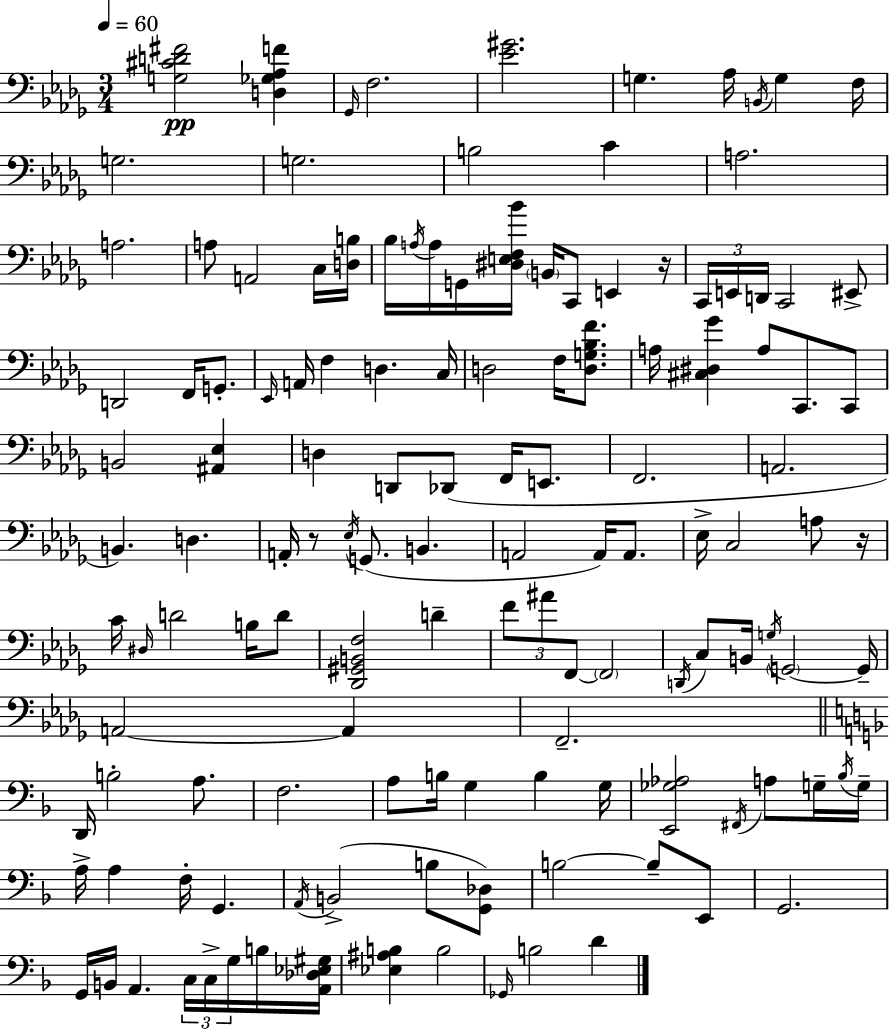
[G3,C#4,D4,F#4]/h [D3,Gb3,Ab3,F4]/q {Gb2/s} F3/h. [Eb4,G#4]/h. G3/q. Ab3/s {B2/s} G3/q F3/s G3/h. G3/h. B3/h C4/q A3/h. A3/h. A3/e A2/h C3/s [D3,B3]/s Bb3/s {A3/s} A3/s G2/s [D#3,E3,F3,Bb4]/s B2/s C2/e E2/q R/s 3(C2/s E2/s D2/s) C2/h E#2/e D2/h F2/s G2/e. {Eb2/s} A2/s F3/q D3/q. C3/s D3/h F3/s [D3,G3,Bb3,F4]/e. A3/s [C#3,D#3,Gb4]/q A3/e C2/e. C2/e B2/h [A#2,Eb3]/q D3/q D2/e Db2/e F2/s E2/e. F2/h. A2/h. B2/q. D3/q. A2/s R/e {Eb3/s} G2/e. B2/q. A2/h A2/s A2/e. Eb3/s C3/h A3/e R/s C4/s {D#3/s} D4/h B3/s D4/e [Db2,G#2,B2,F3]/h D4/q 3(F4/e A#4/e F2/e) F2/h {D2/s} C3/e B2/s {G3/s} G2/h G2/s A2/h A2/q F2/h. D2/s B3/h A3/e. F3/h. A3/e B3/s G3/q B3/q G3/s [E2,Gb3,Ab3]/h {F#2/s} A3/e G3/s {Bb3/s} G3/s A3/s A3/q F3/s G2/q. {A2/s} B2/h B3/e [G2,Db3]/e B3/h B3/e E2/e G2/h. G2/s B2/s A2/q. 3(C3/s C3/s G3/s) B3/s [A2,Db3,Eb3,G#3]/s [Eb3,A#3,B3]/q B3/h {Gb2/s} B3/h D4/q